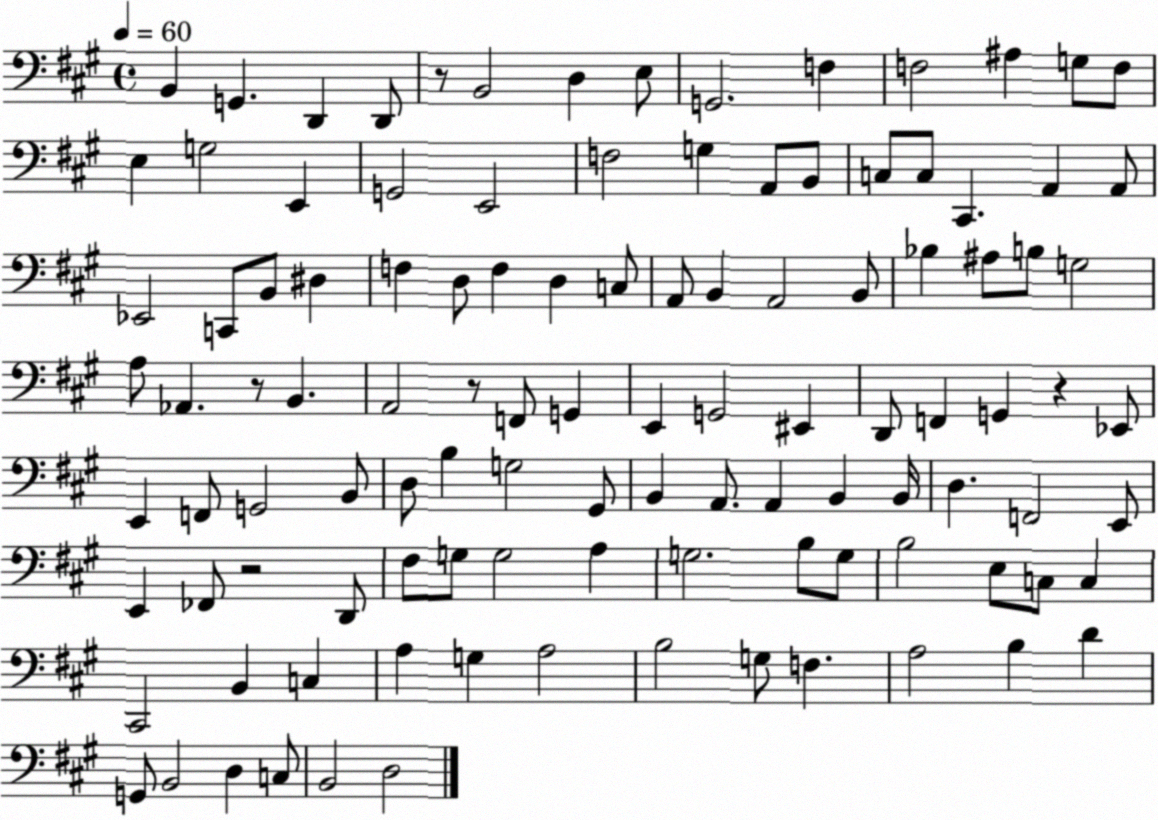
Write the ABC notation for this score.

X:1
T:
M:C
L:1/8
Q:1/4=60
K:A clef=bass
B,,2 =G,,3 D,,2 D,, | z B,,4 D,2 E, | =G,,6 =F,2 | =F,4 ^A,2 =G, =F, |
E,2 =G,4 E,,2 | =G,,4 E,,4 | =F,4 =G,2 A,, B,, | =C, =C, ^C,,3 A,,2 A,, |
_E,,4 =C,, B,, ^D,2 | =F,2 D, =F,2 D,2 =C, | A,, B,,2 A,,4 B,, | _B,2 ^A, =B, =G,4 |
A, _A,,3 z B,,3 | A,,4 z =F,, =G,,2 | E,,2 =G,,4 ^E,,2 | D,, =F,,2 =G,,2 z2 _E,, |
E,,2 =F,, =G,,4 B,, | D, B,2 =G,4 ^G,, | B,,2 A,,3/2 A,,2 B,,2 B,,/2 | D,3 =F,,4 E,, |
E,,2 _F,, z4 D,, | F, =G, =G,4 A,2 | =G,6 B, =G, | B,4 E, =C, =C,2 |
C,,4 B,,2 =C,2 | A,2 =G,2 A,4 | B,4 =G, =F,3 | A,4 B,2 D2 |
=G,, B,,4 D,2 =C, | B,,4 D,4 |]